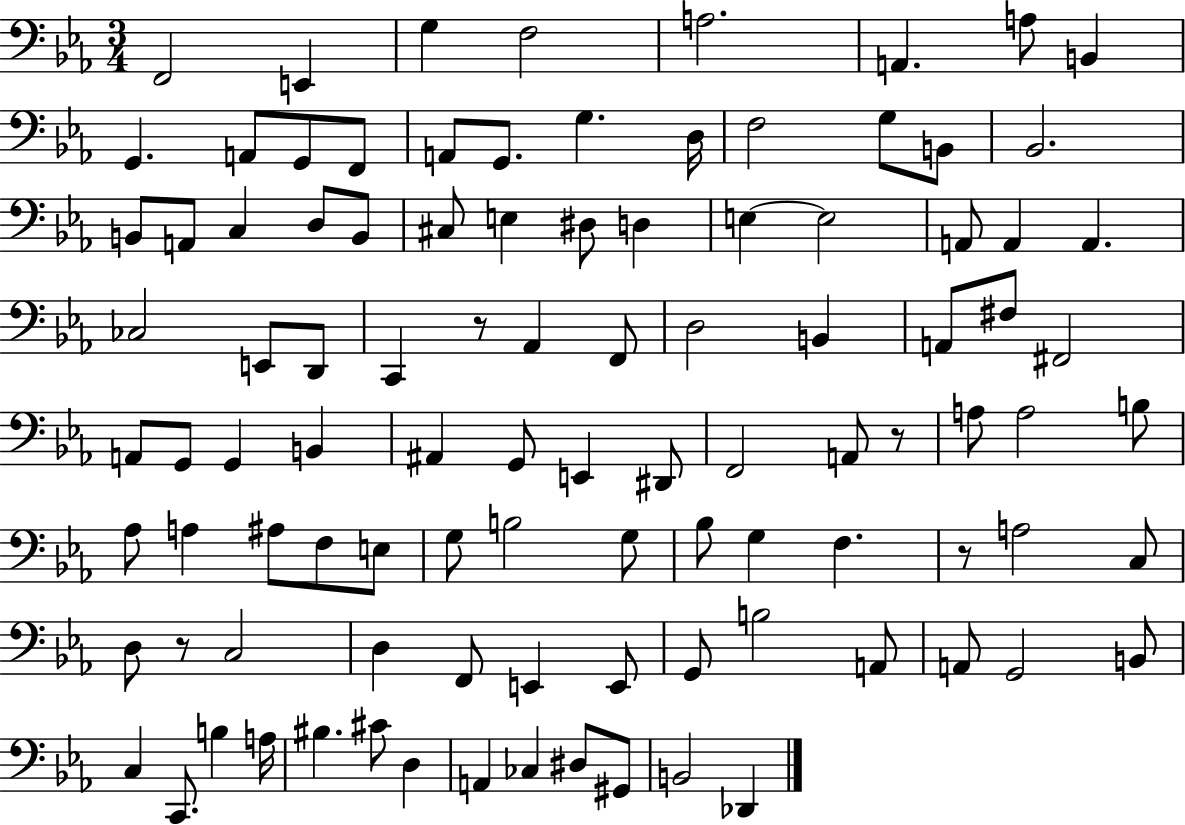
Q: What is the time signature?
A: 3/4